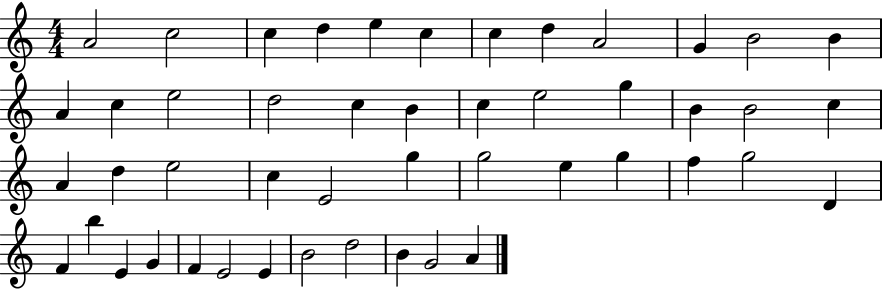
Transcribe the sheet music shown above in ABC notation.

X:1
T:
M:4/4
L:1/8
K:C
A4 c4 | c2 d2 e2 c2 | c2 d2 A4 | G2 B4 B2 |
A2 c2 e4 | d4 c2 B2 | c2 e4 g2 | B2 B4 c2 |
A2 d2 e4 | c2 E4 g2 | g4 e2 g2 | f2 g4 D2 |
F2 b2 E2 G2 | F2 E4 E2 | B4 d4 | B2 G4 A2 |]